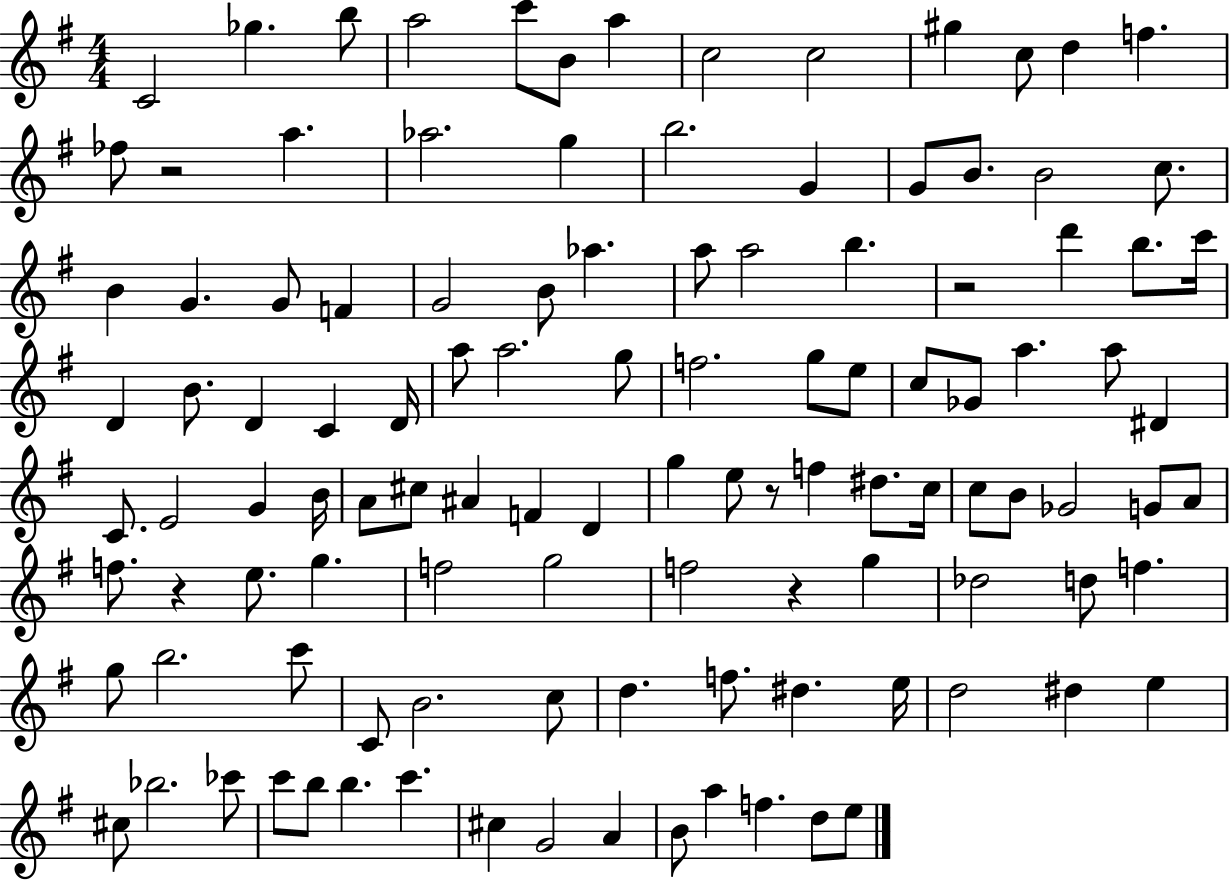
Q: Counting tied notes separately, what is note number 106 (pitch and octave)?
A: A5